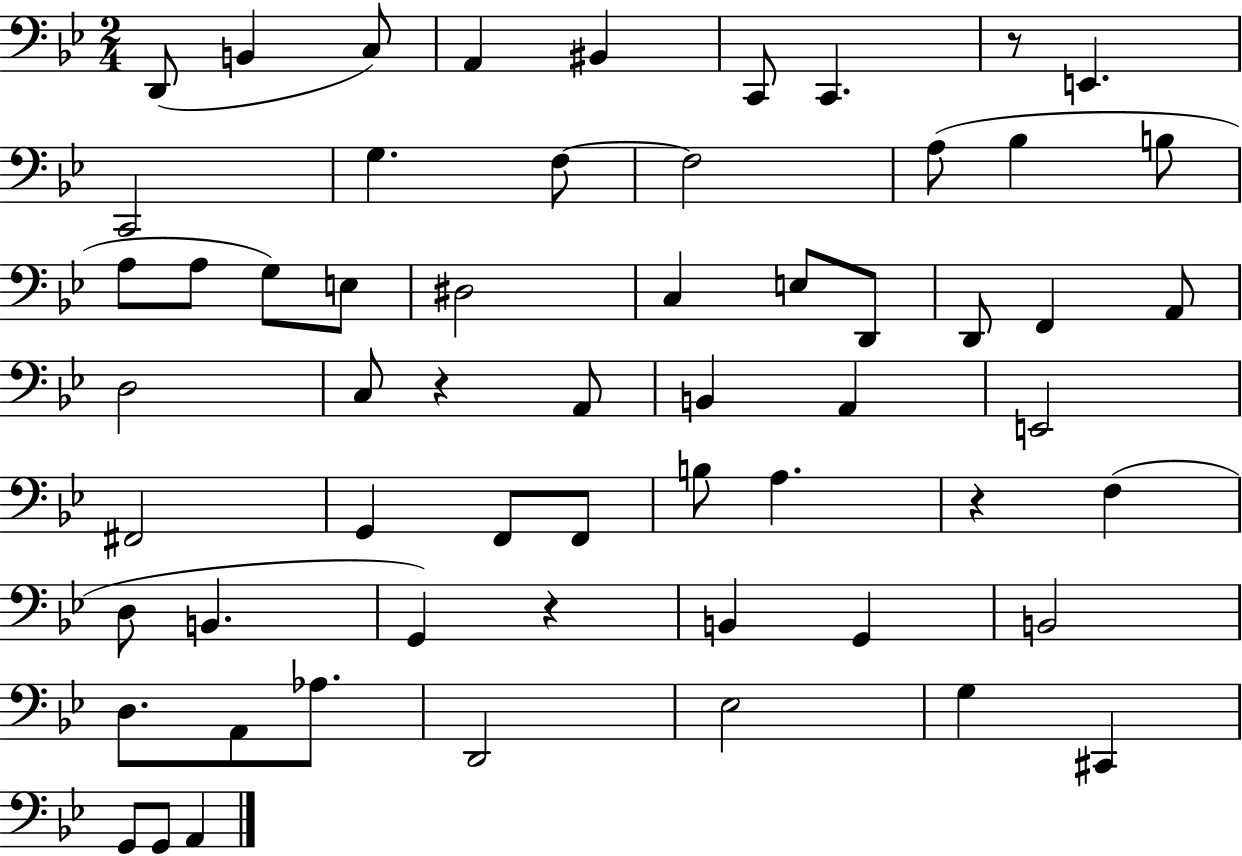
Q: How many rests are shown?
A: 4